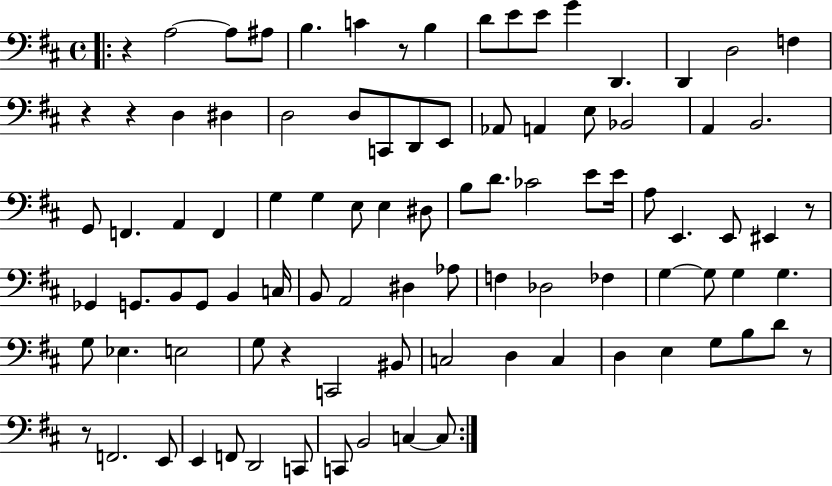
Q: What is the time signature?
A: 4/4